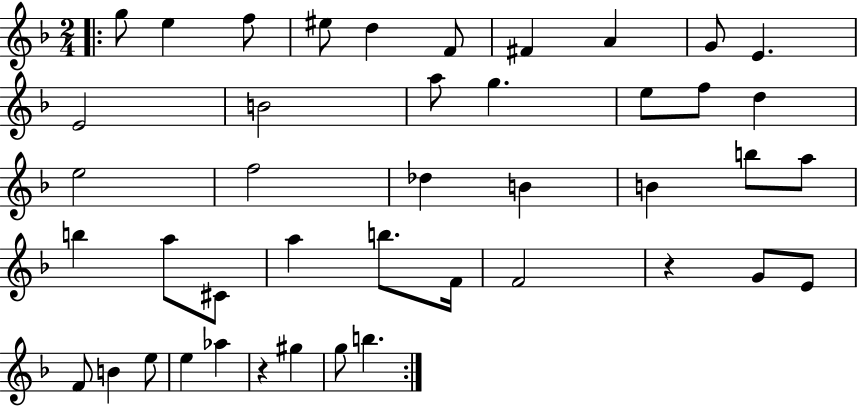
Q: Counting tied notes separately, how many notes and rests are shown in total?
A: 43